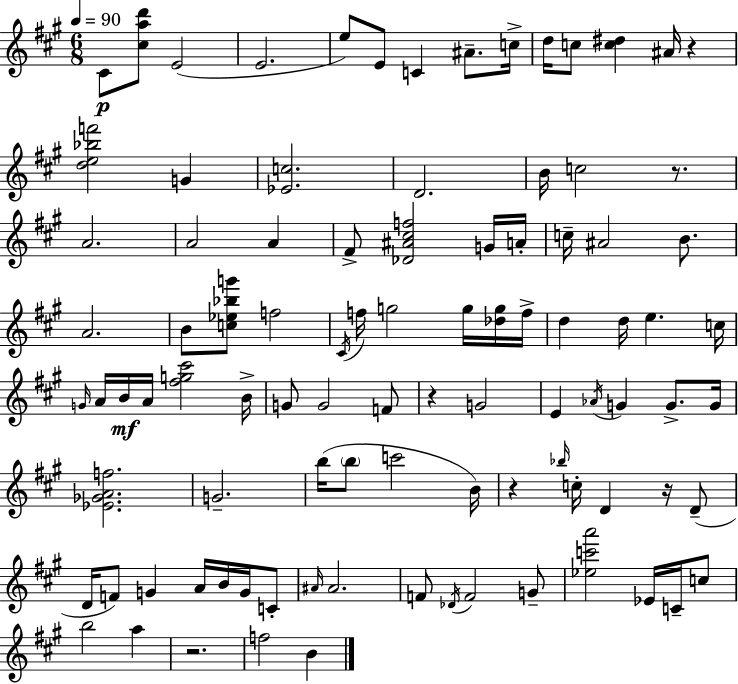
{
  \clef treble
  \numericTimeSignature
  \time 6/8
  \key a \major
  \tempo 4 = 90
  cis'8\p <cis'' a'' d'''>8 e'2( | e'2. | e''8) e'8 c'4 ais'8.-- c''16-> | d''16 c''8 <c'' dis''>4 ais'16 r4 | \break <d'' e'' bes'' f'''>2 g'4 | <ees' c''>2. | d'2. | b'16 c''2 r8. | \break a'2. | a'2 a'4 | fis'8-> <des' ais' cis'' f''>2 g'16 a'16-. | c''16-- ais'2 b'8. | \break a'2. | b'8 <c'' ees'' bes'' g'''>8 f''2 | \acciaccatura { cis'16 } f''16 g''2 g''16 <des'' g''>16 f''16-> | d''4 d''16 e''4. c''16 | \break \grace { g'16 } a'16 b'16\mf a'16 <fis'' g'' cis'''>2 b'16-> | g'8 g'2 f'8 | r4 g'2 | e'4 \acciaccatura { aes'16 } g'4 g'8.-> g'16 | \break <ees' ges' a' f''>2. | g'2.-- | b''16( \parenthesize b''8 c'''2 b'16) | r4 \grace { bes''16 } c''16-. d'4 r16 d'8--( | \break d'16 f'8) g'4 a'16 b'16 g'16 c'8-. | \grace { ais'16 } ais'2. | f'8 \acciaccatura { des'16 } f'2 g'8-- | <ees'' c''' a'''>2 ees'16 c'16-- c''8 | \break b''2 a''4 | r2. | f''2 b'4 | \bar "|."
}